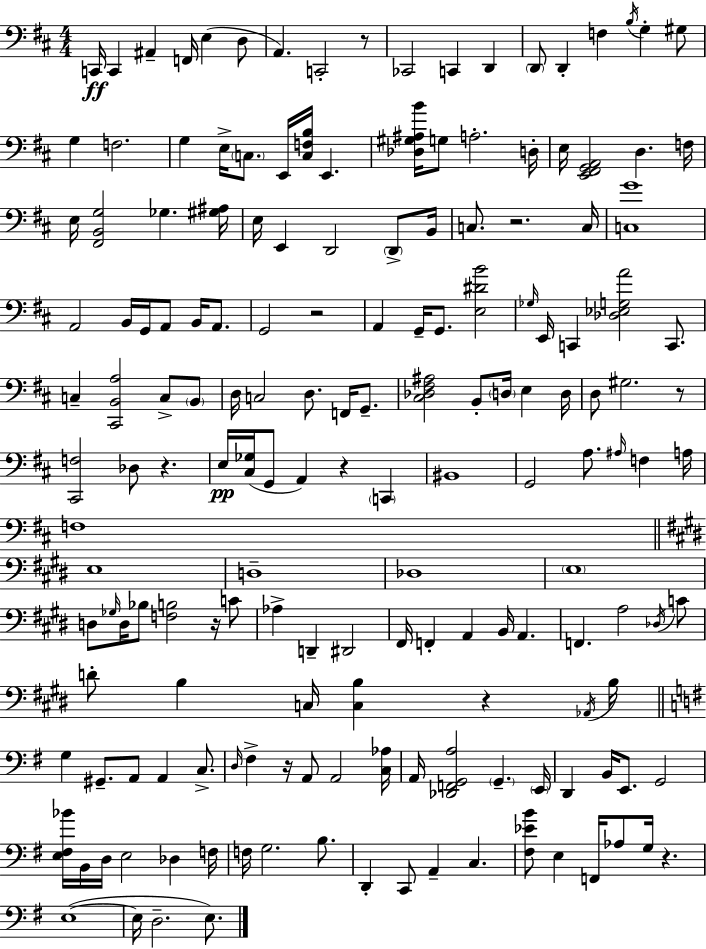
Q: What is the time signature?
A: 4/4